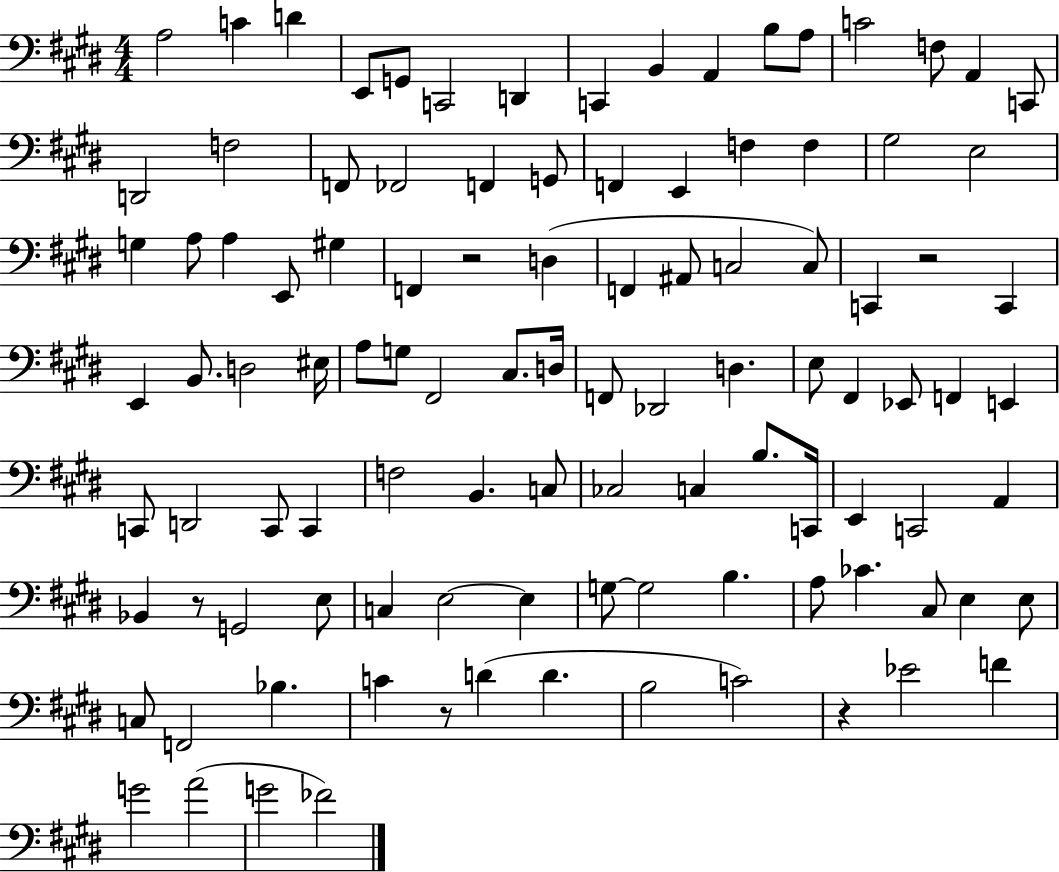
{
  \clef bass
  \numericTimeSignature
  \time 4/4
  \key e \major
  a2 c'4 d'4 | e,8 g,8 c,2 d,4 | c,4 b,4 a,4 b8 a8 | c'2 f8 a,4 c,8 | \break d,2 f2 | f,8 fes,2 f,4 g,8 | f,4 e,4 f4 f4 | gis2 e2 | \break g4 a8 a4 e,8 gis4 | f,4 r2 d4( | f,4 ais,8 c2 c8) | c,4 r2 c,4 | \break e,4 b,8. d2 eis16 | a8 g8 fis,2 cis8. d16 | f,8 des,2 d4. | e8 fis,4 ees,8 f,4 e,4 | \break c,8 d,2 c,8 c,4 | f2 b,4. c8 | ces2 c4 b8. c,16 | e,4 c,2 a,4 | \break bes,4 r8 g,2 e8 | c4 e2~ e4 | g8~ g2 b4. | a8 ces'4. cis8 e4 e8 | \break c8 f,2 bes4. | c'4 r8 d'4( d'4. | b2 c'2) | r4 ees'2 f'4 | \break g'2 a'2( | g'2 fes'2) | \bar "|."
}